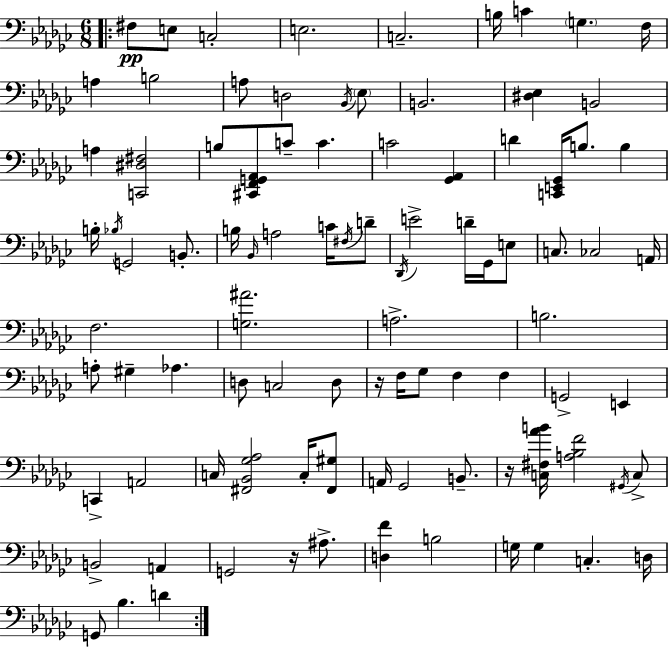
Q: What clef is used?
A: bass